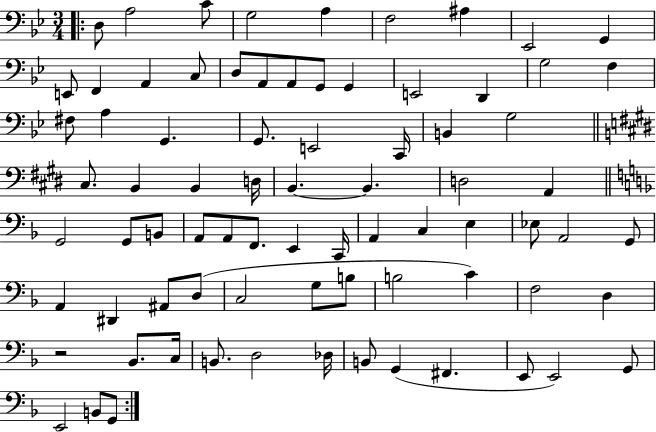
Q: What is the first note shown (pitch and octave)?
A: D3